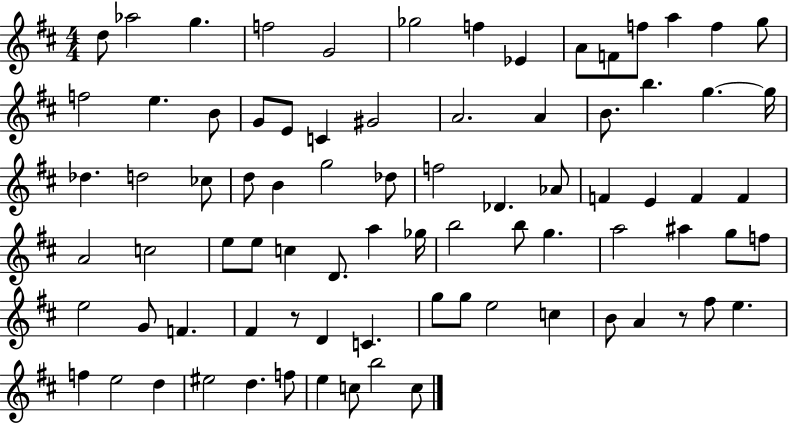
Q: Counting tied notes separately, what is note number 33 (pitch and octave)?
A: G5